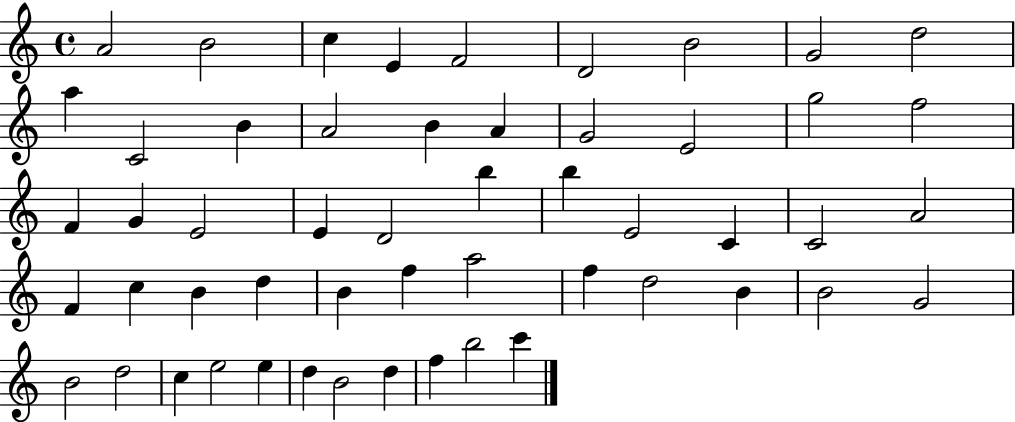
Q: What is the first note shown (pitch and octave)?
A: A4